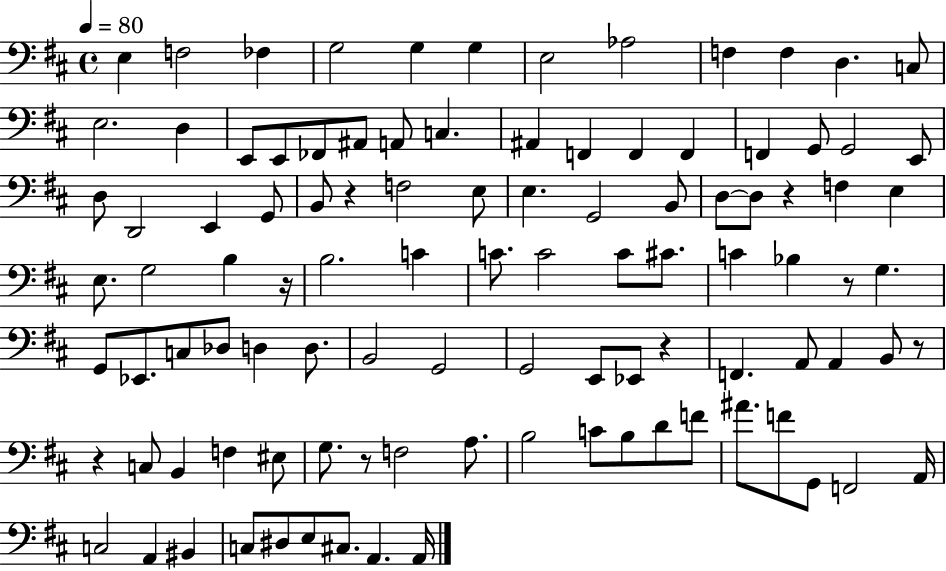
E3/q F3/h Fb3/q G3/h G3/q G3/q E3/h Ab3/h F3/q F3/q D3/q. C3/e E3/h. D3/q E2/e E2/e Fb2/e A#2/e A2/e C3/q. A#2/q F2/q F2/q F2/q F2/q G2/e G2/h E2/e D3/e D2/h E2/q G2/e B2/e R/q F3/h E3/e E3/q. G2/h B2/e D3/e D3/e R/q F3/q E3/q E3/e. G3/h B3/q R/s B3/h. C4/q C4/e. C4/h C4/e C#4/e. C4/q Bb3/q R/e G3/q. G2/e Eb2/e. C3/e Db3/e D3/q D3/e. B2/h G2/h G2/h E2/e Eb2/e R/q F2/q. A2/e A2/q B2/e R/e R/q C3/e B2/q F3/q E#3/e G3/e. R/e F3/h A3/e. B3/h C4/e B3/e D4/e F4/e A#4/e. F4/e G2/e F2/h A2/s C3/h A2/q B#2/q C3/e D#3/e E3/e C#3/e. A2/q. A2/s